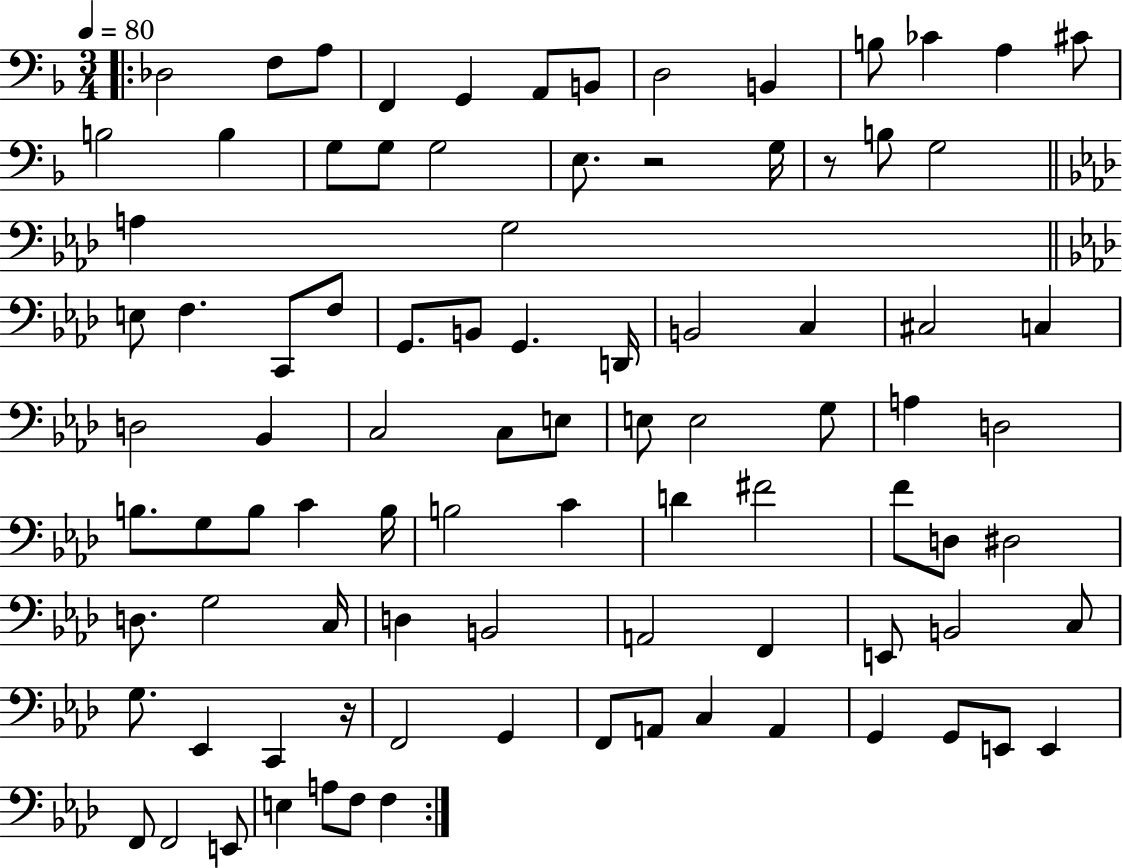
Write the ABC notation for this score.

X:1
T:
M:3/4
L:1/8
Q:1/4=80
K:F clef=bass
|: _D,4 F, A, | F,,2 G,,2 A,, =B,, | D,4 =B,,2 | =B, _C2 A,2 ^C |
=B,4 =B,2 | G, G, G,4 | E,3/2 z4 G,/2 | z =B, G,4 ||
K:Fm clef=bass
=A,2 G,4 ||
K:Ab clef=bass
=E, F,3 C,, F, | G,,3/2 =B,, G,,3 =D,,/2 | =B,,4 C,2 | ^C,4 =C,2 |
=D,4 B,,2 | C,4 C, =E, | =E, =E,4 G, | =A,2 =D,4 |
=B,3/2 G, =B, C2 =B,/2 | =B,4 C2 | =D2 ^F4 | F =D, ^D,4 |
=D,3/2 G,4 C,/2 | =D,2 =B,,4 | =A,,4 F,,2 | =E,, =B,,4 C, |
G,3/2 E,,2 C,,2 z/2 | F,,4 G,,2 | F,, =A,, C,2 =A,,2 | G,,2 G,, =E,, =E,,2 |
F,, F,,4 =E,, | =E,2 =A, F, F,2 :|